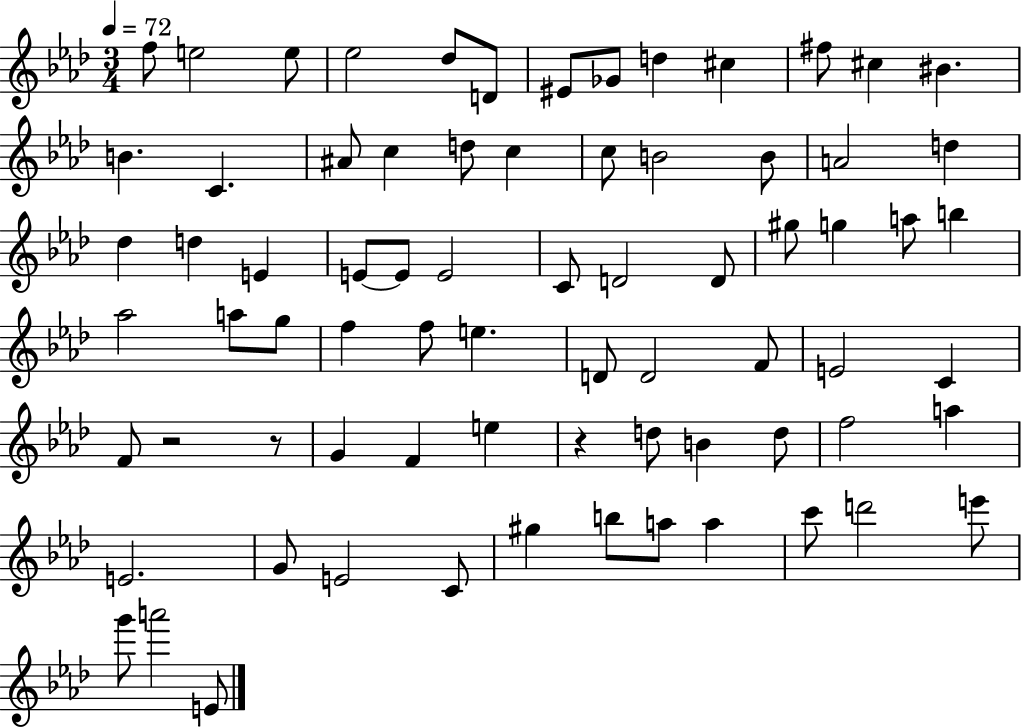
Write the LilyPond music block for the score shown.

{
  \clef treble
  \numericTimeSignature
  \time 3/4
  \key aes \major
  \tempo 4 = 72
  f''8 e''2 e''8 | ees''2 des''8 d'8 | eis'8 ges'8 d''4 cis''4 | fis''8 cis''4 bis'4. | \break b'4. c'4. | ais'8 c''4 d''8 c''4 | c''8 b'2 b'8 | a'2 d''4 | \break des''4 d''4 e'4 | e'8~ e'8 e'2 | c'8 d'2 d'8 | gis''8 g''4 a''8 b''4 | \break aes''2 a''8 g''8 | f''4 f''8 e''4. | d'8 d'2 f'8 | e'2 c'4 | \break f'8 r2 r8 | g'4 f'4 e''4 | r4 d''8 b'4 d''8 | f''2 a''4 | \break e'2. | g'8 e'2 c'8 | gis''4 b''8 a''8 a''4 | c'''8 d'''2 e'''8 | \break g'''8 a'''2 e'8 | \bar "|."
}